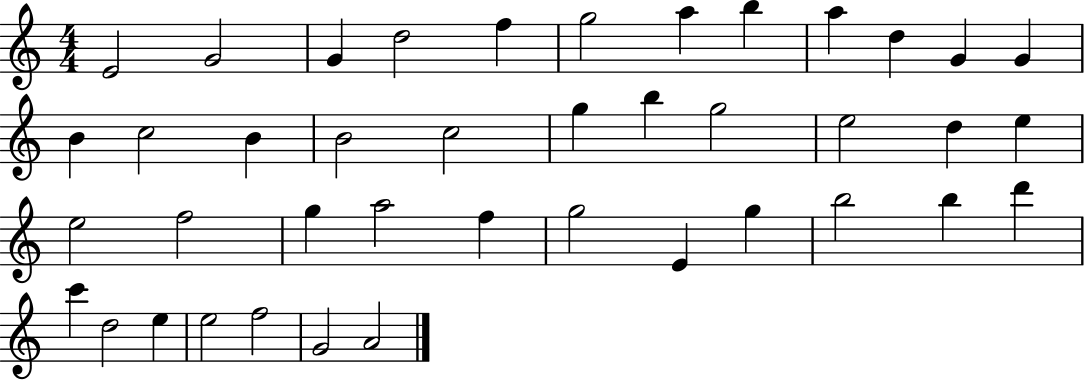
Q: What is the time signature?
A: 4/4